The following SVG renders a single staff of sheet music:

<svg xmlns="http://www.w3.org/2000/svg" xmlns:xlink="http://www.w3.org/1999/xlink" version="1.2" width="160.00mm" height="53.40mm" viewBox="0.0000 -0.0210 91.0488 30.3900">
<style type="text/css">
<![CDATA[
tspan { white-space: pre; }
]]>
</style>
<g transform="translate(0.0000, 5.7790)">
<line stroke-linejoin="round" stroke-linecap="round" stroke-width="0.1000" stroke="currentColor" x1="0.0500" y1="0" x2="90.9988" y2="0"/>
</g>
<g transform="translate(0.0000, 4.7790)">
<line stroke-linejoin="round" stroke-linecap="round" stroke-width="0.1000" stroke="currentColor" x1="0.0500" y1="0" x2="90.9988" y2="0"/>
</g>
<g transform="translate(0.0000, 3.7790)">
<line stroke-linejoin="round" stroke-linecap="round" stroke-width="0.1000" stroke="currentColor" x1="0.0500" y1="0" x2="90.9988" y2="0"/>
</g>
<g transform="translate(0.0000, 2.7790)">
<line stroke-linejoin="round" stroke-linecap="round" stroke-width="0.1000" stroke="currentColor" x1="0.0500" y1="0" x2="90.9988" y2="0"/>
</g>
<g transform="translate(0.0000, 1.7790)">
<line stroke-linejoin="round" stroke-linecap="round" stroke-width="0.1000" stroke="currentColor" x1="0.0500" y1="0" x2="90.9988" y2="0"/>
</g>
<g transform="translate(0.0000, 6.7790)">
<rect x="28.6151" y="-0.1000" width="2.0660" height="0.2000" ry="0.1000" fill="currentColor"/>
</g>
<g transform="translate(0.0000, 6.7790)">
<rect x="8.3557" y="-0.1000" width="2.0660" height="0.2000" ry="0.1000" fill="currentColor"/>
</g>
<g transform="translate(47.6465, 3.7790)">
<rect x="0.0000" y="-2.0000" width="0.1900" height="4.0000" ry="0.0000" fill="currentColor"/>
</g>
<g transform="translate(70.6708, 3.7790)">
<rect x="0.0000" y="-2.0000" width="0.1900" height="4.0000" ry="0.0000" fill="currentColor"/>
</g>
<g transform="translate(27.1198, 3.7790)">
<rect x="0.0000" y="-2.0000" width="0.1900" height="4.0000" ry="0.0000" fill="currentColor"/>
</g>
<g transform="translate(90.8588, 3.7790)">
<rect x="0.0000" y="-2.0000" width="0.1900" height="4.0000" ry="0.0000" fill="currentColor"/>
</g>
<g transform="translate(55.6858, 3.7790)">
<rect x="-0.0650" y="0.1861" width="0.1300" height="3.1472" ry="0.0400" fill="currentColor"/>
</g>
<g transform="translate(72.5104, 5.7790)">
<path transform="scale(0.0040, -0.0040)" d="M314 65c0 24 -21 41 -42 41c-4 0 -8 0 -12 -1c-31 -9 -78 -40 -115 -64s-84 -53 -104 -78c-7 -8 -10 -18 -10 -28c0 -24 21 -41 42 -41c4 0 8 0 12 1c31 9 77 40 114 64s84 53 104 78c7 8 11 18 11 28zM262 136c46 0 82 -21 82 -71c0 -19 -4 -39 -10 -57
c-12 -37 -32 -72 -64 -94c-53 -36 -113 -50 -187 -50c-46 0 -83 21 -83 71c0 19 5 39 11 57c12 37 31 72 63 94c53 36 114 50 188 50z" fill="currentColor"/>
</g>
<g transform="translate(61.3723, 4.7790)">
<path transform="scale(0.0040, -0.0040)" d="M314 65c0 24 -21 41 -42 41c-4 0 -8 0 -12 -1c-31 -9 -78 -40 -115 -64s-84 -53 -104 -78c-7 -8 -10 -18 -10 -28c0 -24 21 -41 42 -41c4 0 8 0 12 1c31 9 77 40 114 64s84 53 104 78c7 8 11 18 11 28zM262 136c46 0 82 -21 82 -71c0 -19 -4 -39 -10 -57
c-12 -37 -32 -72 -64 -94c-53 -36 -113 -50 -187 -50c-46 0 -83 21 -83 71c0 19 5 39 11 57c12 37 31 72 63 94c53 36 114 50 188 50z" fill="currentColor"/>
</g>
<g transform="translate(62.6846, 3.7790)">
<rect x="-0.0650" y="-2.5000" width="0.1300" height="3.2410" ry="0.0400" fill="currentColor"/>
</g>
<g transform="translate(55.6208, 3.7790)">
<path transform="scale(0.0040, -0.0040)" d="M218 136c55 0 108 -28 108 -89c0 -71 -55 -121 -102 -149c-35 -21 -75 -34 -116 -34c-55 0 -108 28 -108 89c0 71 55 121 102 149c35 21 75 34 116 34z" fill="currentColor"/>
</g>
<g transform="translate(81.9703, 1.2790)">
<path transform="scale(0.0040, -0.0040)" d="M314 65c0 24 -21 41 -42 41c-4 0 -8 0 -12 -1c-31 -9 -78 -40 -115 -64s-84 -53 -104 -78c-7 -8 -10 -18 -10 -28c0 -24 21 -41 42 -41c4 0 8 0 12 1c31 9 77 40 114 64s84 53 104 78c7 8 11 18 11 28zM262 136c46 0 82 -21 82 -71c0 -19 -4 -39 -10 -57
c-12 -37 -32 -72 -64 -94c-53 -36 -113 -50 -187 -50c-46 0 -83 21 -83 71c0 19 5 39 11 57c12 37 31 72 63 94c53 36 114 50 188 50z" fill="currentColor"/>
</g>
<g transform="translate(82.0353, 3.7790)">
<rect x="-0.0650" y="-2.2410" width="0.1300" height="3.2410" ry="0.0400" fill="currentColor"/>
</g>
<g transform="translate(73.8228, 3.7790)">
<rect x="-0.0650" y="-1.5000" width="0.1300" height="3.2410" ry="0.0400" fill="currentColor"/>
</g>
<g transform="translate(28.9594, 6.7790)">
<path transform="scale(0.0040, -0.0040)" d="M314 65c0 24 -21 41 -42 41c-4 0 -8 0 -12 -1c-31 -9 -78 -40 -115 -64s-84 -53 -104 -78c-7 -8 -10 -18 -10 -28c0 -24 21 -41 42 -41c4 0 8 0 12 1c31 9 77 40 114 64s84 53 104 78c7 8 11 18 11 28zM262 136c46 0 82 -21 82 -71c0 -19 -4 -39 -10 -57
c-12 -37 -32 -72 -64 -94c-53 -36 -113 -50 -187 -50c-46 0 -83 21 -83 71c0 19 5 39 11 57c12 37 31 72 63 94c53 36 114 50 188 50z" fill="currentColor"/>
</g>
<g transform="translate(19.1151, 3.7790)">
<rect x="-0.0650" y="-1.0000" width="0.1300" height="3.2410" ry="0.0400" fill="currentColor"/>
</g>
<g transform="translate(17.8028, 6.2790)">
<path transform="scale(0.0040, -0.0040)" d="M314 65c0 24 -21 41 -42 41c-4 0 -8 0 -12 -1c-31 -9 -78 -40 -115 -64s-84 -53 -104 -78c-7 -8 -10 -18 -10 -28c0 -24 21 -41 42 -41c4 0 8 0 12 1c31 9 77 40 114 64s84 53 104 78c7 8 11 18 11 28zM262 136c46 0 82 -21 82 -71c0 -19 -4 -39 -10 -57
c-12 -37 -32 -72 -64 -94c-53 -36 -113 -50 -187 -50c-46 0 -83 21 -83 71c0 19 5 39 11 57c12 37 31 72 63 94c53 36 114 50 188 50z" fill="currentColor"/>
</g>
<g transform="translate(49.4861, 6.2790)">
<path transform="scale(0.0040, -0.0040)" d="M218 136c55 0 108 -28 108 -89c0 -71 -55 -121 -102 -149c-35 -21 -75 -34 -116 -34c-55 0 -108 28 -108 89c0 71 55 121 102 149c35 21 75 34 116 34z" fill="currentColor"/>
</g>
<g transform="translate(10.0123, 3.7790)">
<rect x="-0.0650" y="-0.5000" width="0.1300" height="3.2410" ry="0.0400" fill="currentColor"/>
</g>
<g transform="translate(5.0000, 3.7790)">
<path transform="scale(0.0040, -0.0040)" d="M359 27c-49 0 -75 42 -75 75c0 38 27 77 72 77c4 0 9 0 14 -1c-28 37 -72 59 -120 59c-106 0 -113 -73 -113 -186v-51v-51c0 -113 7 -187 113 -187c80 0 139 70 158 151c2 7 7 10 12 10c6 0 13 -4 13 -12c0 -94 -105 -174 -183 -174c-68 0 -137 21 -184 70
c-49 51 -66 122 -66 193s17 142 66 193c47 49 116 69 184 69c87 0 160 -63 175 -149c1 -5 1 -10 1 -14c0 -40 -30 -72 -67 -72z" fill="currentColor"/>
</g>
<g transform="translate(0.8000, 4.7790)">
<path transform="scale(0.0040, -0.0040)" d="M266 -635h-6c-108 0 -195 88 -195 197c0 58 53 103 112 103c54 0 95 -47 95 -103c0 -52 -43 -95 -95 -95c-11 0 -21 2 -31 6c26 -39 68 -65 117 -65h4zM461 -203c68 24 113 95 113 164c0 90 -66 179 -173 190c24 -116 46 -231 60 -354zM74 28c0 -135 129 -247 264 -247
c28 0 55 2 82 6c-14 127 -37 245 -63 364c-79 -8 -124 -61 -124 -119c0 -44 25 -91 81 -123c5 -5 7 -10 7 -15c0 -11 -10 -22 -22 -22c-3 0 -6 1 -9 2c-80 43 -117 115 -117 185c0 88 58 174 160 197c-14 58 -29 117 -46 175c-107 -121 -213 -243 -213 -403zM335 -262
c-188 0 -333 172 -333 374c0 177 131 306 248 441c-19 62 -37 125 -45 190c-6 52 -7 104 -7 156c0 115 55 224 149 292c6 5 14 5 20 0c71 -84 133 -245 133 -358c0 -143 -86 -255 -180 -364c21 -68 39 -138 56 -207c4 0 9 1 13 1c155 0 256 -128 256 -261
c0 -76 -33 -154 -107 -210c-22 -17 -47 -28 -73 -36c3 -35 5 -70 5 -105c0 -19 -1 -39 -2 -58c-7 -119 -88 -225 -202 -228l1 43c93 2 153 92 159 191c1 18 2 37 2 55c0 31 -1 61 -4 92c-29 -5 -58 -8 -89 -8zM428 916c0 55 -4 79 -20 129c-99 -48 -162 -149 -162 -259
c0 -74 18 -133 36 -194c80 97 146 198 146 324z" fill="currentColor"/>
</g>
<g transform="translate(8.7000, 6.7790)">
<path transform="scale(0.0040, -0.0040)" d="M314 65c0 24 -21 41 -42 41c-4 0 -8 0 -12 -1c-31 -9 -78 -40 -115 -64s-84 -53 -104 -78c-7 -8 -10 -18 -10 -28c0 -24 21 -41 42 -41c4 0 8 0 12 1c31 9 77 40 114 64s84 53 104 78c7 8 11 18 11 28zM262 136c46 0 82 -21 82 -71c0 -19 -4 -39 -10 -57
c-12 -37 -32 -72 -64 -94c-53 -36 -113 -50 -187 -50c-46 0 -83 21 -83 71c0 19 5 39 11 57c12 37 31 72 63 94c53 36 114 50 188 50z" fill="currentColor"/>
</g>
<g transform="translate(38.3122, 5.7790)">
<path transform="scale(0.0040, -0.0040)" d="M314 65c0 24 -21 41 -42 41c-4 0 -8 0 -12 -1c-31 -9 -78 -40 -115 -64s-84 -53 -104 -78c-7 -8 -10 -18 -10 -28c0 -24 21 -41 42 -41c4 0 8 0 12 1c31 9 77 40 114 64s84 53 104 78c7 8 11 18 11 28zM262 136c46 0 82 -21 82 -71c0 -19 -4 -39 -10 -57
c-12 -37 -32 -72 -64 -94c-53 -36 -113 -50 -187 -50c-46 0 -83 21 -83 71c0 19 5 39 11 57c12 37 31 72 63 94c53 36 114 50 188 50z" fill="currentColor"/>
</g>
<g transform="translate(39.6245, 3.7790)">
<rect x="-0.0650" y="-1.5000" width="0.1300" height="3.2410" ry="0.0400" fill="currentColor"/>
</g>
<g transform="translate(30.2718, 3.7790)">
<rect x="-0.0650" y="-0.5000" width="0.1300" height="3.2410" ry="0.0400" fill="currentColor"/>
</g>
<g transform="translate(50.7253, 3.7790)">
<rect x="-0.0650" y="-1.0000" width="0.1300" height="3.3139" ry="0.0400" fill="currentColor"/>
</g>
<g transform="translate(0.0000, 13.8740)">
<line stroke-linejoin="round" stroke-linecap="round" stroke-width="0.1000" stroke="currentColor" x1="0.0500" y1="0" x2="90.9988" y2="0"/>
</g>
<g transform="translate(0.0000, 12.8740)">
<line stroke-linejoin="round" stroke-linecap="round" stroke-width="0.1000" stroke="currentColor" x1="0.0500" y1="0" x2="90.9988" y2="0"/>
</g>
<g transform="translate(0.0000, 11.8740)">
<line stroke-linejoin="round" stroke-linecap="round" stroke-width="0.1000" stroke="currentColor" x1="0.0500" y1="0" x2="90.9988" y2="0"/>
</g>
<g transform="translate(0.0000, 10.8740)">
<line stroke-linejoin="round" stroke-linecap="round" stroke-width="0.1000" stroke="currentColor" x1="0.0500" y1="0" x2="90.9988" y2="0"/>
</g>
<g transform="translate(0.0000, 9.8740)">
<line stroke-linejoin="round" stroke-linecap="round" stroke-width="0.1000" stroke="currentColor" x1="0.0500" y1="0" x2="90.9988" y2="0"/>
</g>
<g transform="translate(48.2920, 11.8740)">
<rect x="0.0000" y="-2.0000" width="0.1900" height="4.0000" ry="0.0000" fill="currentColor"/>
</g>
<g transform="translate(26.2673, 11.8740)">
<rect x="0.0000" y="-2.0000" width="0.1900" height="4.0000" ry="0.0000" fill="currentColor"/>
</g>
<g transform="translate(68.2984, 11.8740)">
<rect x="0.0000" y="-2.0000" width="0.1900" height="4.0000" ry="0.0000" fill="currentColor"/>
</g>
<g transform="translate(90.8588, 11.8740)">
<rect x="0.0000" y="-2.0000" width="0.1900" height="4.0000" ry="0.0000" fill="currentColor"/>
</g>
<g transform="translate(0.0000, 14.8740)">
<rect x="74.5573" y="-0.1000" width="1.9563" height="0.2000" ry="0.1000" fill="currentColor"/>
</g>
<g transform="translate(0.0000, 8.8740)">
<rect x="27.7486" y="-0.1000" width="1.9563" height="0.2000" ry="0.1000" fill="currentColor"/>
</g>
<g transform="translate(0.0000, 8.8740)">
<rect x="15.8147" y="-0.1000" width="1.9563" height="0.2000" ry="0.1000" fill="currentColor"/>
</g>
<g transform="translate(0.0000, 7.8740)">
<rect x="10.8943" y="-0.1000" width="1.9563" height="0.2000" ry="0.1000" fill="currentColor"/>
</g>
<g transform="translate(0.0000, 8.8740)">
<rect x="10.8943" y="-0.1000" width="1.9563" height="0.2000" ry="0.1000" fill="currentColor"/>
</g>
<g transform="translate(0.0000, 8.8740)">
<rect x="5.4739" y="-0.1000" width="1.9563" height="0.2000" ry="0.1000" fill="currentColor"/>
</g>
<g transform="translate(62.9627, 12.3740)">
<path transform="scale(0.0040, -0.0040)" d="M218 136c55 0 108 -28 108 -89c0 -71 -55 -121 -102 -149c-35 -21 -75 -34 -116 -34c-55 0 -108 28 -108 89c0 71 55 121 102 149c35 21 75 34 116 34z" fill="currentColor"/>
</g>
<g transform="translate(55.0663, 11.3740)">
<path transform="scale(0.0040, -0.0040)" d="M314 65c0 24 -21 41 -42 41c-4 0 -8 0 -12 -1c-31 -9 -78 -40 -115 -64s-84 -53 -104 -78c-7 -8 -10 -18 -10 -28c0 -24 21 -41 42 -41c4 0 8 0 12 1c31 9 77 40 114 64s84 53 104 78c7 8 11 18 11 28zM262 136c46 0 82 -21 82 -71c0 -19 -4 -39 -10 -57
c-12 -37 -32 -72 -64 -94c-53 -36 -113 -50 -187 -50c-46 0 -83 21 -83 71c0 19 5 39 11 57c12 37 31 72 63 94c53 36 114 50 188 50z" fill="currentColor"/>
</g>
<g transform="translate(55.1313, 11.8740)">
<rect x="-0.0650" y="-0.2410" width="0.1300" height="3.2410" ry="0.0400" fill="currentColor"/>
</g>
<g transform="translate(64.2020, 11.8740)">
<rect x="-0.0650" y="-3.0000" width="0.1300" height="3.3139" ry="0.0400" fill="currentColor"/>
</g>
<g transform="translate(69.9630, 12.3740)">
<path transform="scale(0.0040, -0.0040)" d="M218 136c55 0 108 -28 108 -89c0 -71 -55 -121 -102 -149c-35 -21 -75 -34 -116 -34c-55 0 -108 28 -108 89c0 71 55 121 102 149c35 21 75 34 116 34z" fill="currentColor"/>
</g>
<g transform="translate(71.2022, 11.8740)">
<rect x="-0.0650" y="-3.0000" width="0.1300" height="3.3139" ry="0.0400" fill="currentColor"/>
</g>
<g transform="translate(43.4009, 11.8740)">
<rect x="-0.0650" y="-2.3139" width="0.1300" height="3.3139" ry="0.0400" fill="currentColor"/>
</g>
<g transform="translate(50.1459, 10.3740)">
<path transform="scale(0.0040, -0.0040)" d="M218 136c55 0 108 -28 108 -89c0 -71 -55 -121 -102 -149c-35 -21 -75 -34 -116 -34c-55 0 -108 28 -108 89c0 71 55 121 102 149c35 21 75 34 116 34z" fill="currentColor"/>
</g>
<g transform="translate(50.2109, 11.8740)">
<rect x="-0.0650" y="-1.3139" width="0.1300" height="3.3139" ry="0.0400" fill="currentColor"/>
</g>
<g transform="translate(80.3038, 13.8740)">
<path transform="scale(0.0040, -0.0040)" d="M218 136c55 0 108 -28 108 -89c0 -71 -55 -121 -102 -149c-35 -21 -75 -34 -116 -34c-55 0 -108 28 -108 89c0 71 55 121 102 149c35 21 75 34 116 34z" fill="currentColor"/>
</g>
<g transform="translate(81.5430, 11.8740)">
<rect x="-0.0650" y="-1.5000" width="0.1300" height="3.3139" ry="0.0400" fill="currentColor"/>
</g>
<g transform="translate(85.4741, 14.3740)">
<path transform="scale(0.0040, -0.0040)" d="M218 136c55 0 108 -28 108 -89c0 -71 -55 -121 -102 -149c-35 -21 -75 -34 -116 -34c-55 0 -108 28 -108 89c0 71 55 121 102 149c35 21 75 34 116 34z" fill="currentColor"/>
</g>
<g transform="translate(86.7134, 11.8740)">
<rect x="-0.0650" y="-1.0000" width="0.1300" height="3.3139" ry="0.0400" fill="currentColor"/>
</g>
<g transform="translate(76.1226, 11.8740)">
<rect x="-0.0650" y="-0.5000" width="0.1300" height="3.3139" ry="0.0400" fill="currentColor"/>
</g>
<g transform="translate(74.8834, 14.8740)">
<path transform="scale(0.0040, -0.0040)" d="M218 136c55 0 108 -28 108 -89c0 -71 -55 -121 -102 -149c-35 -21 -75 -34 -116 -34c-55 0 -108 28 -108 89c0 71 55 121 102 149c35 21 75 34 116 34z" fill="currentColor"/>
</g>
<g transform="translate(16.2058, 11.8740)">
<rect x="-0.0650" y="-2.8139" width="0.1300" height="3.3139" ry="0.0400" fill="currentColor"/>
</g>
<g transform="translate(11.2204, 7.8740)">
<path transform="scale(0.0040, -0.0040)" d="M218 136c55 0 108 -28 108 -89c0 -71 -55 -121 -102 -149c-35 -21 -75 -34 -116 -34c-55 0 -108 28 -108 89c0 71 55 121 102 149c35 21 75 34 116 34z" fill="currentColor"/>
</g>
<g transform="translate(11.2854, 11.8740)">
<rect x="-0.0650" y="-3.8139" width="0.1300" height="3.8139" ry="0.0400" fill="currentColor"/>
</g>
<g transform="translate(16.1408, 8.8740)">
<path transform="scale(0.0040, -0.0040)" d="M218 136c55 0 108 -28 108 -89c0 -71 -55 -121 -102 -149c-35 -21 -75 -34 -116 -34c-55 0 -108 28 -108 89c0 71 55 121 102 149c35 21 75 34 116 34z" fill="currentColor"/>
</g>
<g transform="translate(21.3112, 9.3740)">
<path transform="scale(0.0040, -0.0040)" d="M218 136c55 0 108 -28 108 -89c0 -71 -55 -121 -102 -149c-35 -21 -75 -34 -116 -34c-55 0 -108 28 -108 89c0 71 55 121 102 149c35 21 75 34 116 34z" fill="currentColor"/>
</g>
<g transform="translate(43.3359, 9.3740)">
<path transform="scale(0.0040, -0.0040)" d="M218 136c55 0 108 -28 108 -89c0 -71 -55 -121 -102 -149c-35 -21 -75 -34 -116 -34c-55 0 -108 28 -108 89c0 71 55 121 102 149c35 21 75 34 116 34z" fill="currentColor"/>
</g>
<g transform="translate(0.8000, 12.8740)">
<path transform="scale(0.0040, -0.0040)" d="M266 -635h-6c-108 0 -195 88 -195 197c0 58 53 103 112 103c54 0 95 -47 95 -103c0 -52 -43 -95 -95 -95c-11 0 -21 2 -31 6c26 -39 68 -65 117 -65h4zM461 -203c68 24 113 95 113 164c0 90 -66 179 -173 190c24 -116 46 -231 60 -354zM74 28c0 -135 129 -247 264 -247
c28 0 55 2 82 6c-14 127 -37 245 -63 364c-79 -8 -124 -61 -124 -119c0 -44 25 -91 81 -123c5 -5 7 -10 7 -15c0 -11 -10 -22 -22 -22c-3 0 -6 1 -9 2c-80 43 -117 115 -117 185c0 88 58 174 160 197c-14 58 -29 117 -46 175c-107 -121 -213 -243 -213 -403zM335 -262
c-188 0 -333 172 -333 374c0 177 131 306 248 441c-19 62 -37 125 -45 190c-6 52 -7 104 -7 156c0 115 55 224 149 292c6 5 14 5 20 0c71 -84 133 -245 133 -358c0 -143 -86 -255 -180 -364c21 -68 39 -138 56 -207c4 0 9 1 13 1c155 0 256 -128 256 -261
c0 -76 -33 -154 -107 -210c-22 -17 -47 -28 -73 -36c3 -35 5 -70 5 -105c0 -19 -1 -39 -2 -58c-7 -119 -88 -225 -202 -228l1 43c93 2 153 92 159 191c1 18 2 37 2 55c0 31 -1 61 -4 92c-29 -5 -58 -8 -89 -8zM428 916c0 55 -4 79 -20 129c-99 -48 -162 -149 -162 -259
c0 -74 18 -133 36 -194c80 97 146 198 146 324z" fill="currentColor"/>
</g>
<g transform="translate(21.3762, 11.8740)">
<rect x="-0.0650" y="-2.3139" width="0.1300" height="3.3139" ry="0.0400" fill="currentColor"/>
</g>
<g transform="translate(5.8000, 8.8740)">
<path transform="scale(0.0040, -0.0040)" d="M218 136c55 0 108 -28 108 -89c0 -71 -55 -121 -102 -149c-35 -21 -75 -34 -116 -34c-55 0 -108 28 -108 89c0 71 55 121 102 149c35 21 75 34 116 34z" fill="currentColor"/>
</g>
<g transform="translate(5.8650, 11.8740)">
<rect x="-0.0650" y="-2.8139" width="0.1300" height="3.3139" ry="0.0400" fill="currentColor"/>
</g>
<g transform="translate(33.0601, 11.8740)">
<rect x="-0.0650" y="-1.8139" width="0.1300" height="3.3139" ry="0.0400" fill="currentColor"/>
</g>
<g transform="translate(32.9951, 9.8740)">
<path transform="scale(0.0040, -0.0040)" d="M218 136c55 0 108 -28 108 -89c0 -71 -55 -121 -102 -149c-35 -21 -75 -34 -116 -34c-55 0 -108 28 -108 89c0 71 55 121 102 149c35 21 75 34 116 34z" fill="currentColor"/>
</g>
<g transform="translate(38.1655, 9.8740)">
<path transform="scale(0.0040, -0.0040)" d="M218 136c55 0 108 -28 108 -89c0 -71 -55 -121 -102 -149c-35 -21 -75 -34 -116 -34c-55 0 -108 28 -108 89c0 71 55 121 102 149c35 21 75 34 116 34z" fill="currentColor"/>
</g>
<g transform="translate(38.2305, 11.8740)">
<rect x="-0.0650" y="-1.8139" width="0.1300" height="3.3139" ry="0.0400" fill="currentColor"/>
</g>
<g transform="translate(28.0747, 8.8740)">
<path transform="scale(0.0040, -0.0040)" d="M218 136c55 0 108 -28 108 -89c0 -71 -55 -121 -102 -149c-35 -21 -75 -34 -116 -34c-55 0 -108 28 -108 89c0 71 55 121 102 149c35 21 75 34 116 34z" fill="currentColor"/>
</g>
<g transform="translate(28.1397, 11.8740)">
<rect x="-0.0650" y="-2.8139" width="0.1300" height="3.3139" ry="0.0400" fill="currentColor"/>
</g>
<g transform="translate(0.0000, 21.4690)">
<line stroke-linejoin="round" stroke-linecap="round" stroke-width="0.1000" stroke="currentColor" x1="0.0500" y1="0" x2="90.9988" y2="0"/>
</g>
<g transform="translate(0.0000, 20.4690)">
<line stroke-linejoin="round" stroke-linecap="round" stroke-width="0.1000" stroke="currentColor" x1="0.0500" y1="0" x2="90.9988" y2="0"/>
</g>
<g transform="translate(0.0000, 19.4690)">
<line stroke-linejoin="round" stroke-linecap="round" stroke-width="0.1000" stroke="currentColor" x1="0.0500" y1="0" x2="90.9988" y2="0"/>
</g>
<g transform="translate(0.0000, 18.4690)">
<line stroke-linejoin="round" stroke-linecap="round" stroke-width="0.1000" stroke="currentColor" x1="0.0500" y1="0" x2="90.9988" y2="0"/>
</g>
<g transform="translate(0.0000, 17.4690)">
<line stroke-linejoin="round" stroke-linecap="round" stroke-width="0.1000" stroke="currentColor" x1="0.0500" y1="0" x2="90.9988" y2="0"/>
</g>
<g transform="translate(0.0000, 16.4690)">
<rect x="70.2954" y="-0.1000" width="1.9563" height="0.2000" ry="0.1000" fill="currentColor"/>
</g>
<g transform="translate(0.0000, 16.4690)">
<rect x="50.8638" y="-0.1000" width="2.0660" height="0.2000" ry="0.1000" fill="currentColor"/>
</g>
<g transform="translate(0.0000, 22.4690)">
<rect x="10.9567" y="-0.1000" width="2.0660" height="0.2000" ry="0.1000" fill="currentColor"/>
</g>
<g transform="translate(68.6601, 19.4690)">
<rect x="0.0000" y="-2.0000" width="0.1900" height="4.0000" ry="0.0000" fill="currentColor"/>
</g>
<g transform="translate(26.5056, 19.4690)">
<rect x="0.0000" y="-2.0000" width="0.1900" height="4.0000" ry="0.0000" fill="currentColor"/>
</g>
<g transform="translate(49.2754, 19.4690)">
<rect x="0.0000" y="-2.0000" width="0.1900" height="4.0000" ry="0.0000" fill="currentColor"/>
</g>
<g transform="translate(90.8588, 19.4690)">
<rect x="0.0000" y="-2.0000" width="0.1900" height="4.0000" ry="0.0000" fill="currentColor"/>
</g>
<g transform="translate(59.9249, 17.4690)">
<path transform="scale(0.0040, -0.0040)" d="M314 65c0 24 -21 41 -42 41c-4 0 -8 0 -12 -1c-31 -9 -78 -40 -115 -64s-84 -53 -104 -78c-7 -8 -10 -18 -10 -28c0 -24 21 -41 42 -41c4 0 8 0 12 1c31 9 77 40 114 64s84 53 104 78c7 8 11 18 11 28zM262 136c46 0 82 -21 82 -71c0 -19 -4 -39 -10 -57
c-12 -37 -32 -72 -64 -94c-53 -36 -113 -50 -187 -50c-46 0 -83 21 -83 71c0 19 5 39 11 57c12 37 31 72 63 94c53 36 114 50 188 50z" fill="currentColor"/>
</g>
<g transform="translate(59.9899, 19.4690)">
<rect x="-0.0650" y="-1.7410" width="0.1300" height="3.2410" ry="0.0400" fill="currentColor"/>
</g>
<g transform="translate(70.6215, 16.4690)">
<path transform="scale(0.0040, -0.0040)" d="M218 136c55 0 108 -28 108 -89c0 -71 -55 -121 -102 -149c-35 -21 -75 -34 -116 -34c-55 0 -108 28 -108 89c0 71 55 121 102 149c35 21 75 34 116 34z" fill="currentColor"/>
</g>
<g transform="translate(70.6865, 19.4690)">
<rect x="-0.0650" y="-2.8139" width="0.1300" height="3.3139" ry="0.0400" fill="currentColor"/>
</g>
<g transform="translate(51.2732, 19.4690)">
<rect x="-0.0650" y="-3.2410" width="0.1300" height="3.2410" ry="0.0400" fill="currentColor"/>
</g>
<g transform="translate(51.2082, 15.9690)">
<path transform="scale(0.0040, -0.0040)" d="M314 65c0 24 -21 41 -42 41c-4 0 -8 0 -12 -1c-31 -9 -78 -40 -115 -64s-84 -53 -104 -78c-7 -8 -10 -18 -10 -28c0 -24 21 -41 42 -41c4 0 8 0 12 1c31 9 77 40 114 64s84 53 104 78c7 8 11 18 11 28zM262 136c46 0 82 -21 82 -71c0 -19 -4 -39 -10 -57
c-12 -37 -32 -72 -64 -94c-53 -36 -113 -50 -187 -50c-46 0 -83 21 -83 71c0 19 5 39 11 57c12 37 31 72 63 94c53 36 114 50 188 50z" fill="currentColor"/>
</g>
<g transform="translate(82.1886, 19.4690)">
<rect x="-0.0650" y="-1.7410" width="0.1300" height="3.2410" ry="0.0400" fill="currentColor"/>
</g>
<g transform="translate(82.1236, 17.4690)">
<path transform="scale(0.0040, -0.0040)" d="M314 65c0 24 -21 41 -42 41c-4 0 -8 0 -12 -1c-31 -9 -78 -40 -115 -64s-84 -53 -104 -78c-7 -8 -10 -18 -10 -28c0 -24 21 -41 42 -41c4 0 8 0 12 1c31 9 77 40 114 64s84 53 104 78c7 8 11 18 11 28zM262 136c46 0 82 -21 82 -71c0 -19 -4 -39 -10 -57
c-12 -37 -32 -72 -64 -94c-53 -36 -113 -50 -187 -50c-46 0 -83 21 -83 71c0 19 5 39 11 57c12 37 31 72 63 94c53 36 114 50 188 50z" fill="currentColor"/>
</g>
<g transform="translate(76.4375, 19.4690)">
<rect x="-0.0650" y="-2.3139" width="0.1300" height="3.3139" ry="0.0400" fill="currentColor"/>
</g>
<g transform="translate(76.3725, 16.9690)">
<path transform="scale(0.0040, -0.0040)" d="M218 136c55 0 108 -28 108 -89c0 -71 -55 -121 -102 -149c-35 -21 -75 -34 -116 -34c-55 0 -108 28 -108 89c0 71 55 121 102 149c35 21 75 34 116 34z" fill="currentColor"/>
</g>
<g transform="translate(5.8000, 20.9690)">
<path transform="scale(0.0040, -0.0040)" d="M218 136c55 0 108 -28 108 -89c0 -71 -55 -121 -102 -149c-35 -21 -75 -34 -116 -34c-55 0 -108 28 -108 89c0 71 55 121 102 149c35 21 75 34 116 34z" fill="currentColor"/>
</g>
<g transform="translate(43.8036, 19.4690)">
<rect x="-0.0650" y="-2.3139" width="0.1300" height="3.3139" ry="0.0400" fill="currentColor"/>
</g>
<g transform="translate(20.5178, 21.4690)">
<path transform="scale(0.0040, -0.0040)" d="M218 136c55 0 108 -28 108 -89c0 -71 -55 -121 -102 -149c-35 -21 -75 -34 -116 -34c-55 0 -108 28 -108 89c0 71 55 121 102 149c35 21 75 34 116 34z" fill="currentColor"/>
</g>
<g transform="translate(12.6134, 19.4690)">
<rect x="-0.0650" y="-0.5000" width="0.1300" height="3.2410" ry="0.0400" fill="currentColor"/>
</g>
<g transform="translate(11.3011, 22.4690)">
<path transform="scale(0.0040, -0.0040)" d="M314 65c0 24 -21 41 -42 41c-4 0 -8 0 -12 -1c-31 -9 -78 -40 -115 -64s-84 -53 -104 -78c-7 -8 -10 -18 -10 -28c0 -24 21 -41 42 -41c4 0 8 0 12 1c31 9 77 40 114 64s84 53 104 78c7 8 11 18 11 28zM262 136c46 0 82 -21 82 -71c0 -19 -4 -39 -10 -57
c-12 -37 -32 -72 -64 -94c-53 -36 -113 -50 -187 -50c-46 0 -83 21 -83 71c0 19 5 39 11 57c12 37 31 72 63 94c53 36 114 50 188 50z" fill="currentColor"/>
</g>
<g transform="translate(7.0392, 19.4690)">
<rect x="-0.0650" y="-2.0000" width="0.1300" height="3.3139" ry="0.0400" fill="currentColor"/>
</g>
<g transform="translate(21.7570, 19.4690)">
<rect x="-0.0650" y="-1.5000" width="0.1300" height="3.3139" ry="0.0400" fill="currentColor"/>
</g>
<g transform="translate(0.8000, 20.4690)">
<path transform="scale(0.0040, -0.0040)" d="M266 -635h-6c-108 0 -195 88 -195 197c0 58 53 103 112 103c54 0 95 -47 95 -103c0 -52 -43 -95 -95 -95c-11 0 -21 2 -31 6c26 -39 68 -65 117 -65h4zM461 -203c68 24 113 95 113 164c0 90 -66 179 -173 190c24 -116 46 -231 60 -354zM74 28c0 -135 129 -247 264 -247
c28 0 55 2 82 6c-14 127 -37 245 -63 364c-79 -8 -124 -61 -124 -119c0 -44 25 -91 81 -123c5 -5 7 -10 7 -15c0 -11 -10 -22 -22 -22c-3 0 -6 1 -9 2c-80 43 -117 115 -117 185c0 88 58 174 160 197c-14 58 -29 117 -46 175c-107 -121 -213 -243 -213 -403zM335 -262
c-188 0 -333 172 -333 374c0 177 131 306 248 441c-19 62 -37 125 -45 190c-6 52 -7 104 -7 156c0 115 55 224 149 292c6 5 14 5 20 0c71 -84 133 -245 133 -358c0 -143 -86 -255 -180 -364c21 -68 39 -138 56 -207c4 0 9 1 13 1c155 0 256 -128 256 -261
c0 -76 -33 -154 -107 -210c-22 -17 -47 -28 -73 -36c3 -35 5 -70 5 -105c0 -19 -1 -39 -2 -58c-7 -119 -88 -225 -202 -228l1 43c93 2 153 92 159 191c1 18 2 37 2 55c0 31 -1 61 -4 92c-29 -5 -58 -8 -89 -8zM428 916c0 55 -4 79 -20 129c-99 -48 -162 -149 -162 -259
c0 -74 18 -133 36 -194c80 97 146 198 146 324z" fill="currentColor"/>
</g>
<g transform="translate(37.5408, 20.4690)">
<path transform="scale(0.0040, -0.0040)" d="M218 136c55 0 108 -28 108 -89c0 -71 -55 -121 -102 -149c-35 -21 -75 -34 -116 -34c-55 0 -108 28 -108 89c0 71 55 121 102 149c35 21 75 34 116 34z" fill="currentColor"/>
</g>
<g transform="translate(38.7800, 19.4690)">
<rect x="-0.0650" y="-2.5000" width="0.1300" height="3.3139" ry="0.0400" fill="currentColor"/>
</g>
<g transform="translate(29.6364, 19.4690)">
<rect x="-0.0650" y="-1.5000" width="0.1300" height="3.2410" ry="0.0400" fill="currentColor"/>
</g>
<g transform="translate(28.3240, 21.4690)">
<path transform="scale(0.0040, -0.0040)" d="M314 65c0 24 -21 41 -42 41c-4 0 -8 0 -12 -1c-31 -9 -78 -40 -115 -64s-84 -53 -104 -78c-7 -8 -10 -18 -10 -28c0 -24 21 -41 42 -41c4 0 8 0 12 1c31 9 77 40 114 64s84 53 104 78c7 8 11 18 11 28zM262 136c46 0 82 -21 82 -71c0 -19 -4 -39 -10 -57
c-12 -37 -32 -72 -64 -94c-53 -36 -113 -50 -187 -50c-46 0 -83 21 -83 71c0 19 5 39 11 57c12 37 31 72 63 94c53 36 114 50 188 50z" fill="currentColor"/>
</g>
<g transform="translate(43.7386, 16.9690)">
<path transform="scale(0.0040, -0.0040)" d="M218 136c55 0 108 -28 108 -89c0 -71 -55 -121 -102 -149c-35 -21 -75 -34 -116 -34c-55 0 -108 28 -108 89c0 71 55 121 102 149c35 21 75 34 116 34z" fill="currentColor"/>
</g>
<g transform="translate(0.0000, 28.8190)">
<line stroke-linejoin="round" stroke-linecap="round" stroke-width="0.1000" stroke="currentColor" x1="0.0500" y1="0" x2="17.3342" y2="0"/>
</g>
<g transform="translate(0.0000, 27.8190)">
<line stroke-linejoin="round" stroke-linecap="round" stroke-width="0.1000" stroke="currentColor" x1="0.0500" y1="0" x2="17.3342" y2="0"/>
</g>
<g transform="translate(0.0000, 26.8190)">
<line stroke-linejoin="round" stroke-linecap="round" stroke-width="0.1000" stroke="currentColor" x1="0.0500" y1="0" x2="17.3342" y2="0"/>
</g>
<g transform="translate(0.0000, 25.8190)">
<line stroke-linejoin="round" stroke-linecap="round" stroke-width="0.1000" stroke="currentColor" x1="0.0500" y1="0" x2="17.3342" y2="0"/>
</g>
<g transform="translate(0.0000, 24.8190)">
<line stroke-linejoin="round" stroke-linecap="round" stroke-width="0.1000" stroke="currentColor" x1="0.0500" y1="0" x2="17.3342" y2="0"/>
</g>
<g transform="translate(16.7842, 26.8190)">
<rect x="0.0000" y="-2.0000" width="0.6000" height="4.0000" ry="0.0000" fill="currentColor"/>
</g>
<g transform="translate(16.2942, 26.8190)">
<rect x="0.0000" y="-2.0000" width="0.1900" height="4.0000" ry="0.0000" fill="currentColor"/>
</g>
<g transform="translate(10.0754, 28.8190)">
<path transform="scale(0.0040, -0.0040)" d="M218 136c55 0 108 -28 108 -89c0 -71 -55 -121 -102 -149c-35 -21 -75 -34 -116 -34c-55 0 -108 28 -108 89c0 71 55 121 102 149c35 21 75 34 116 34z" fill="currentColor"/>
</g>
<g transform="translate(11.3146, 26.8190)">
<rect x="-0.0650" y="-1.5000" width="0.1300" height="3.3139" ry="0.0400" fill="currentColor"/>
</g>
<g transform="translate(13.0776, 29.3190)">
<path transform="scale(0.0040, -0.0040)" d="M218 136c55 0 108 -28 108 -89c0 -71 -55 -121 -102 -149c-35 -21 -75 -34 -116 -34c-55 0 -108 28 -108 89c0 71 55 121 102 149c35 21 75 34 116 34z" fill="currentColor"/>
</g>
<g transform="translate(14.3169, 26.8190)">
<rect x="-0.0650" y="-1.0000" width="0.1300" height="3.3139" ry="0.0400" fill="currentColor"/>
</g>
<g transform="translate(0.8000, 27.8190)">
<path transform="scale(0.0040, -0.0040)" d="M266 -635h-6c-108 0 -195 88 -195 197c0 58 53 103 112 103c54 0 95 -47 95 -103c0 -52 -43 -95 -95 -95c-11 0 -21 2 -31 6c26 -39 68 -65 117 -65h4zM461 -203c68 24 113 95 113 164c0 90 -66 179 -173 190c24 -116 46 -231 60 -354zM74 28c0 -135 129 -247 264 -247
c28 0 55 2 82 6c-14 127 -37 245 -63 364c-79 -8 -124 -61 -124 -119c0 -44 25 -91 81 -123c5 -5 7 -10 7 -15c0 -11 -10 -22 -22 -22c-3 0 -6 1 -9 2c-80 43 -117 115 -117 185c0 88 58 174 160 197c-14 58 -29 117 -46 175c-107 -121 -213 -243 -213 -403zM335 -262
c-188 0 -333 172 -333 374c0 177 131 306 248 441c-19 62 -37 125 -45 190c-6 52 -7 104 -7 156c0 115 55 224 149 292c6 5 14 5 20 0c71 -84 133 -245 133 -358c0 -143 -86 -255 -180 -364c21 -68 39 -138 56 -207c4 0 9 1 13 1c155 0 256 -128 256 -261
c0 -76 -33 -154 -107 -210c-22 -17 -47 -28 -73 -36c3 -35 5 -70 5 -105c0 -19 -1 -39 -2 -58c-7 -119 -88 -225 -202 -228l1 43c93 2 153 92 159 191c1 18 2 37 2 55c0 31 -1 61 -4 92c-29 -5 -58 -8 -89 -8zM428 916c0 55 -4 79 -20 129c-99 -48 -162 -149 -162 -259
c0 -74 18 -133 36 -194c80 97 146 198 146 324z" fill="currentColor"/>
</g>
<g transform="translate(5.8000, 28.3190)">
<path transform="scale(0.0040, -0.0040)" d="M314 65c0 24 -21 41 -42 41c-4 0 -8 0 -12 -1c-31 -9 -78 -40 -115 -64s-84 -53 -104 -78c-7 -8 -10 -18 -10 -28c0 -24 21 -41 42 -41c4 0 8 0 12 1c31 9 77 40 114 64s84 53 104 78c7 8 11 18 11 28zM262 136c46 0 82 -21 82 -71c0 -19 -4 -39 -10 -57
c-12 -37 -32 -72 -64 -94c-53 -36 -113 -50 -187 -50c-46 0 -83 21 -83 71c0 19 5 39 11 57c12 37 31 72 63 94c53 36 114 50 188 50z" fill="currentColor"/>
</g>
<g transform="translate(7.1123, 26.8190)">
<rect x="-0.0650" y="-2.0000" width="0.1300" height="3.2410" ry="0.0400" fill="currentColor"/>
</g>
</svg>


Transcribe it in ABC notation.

X:1
T:
M:C
L:1/8
K:C
C4 D4 | C4 E4 | D2 B2 G4 | E4 g4 |
a2 c'2 a2 g2 | a2 f2 f2 g2 | e2 c4 A2 | A2 C2 E2 D2 |
F2 C4 E2 | E4 G2 g2 | b4 f4 | a2 g2 f4 |
F4 E2 D2 |]